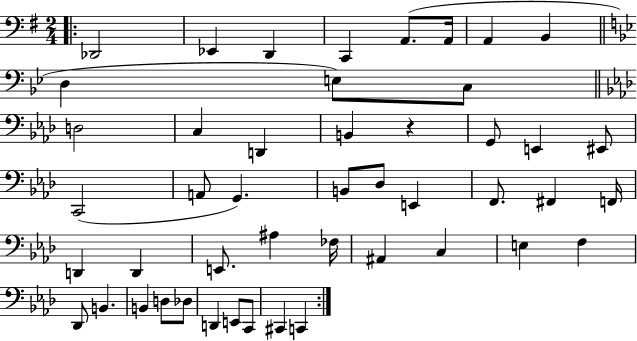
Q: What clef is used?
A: bass